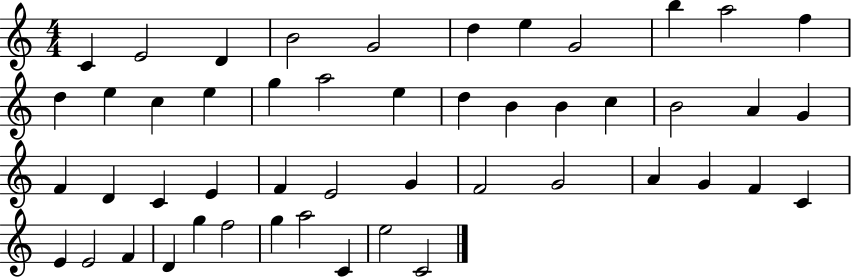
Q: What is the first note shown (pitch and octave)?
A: C4